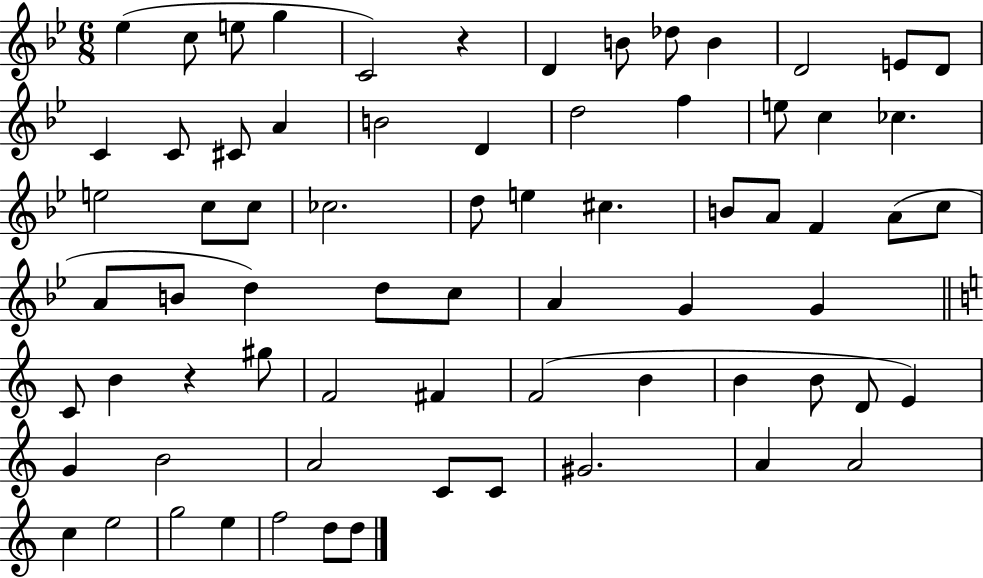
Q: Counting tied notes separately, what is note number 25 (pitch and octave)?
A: C5